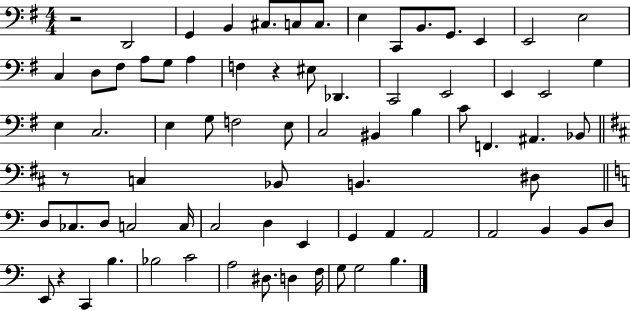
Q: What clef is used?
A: bass